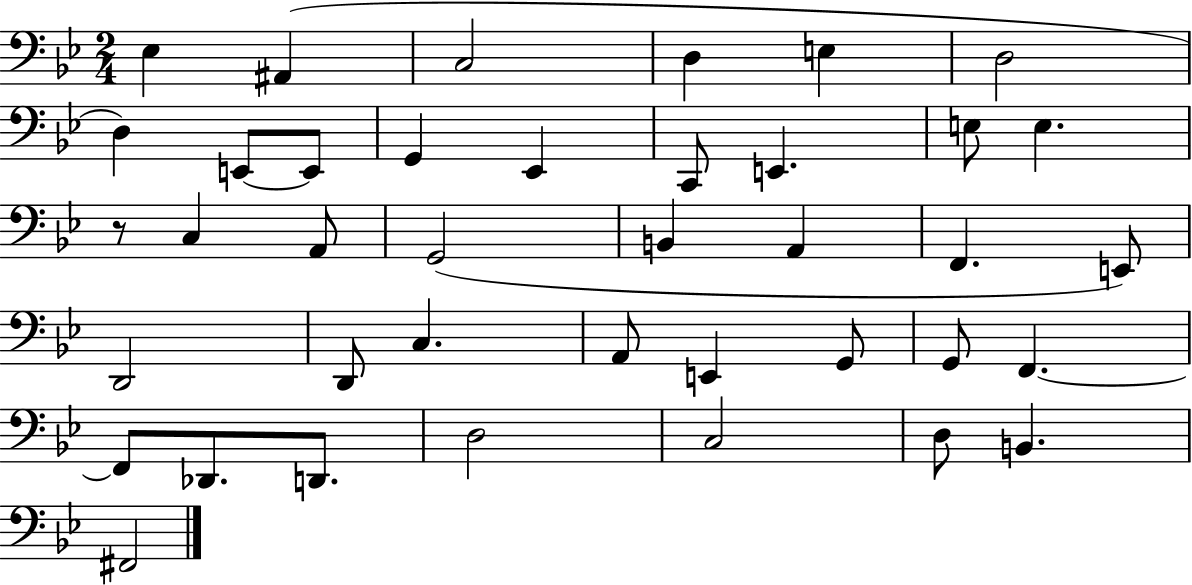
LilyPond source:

{
  \clef bass
  \numericTimeSignature
  \time 2/4
  \key bes \major
  ees4 ais,4( | c2 | d4 e4 | d2 | \break d4) e,8~ e,8 | g,4 ees,4 | c,8 e,4. | e8 e4. | \break r8 c4 a,8 | g,2( | b,4 a,4 | f,4. e,8) | \break d,2 | d,8 c4. | a,8 e,4 g,8 | g,8 f,4.~ | \break f,8 des,8. d,8. | d2 | c2 | d8 b,4. | \break fis,2 | \bar "|."
}